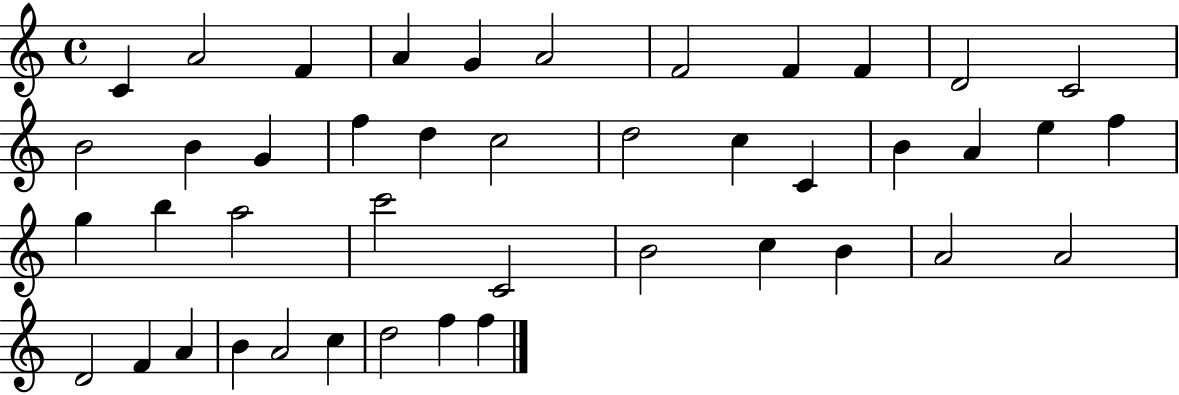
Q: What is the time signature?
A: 4/4